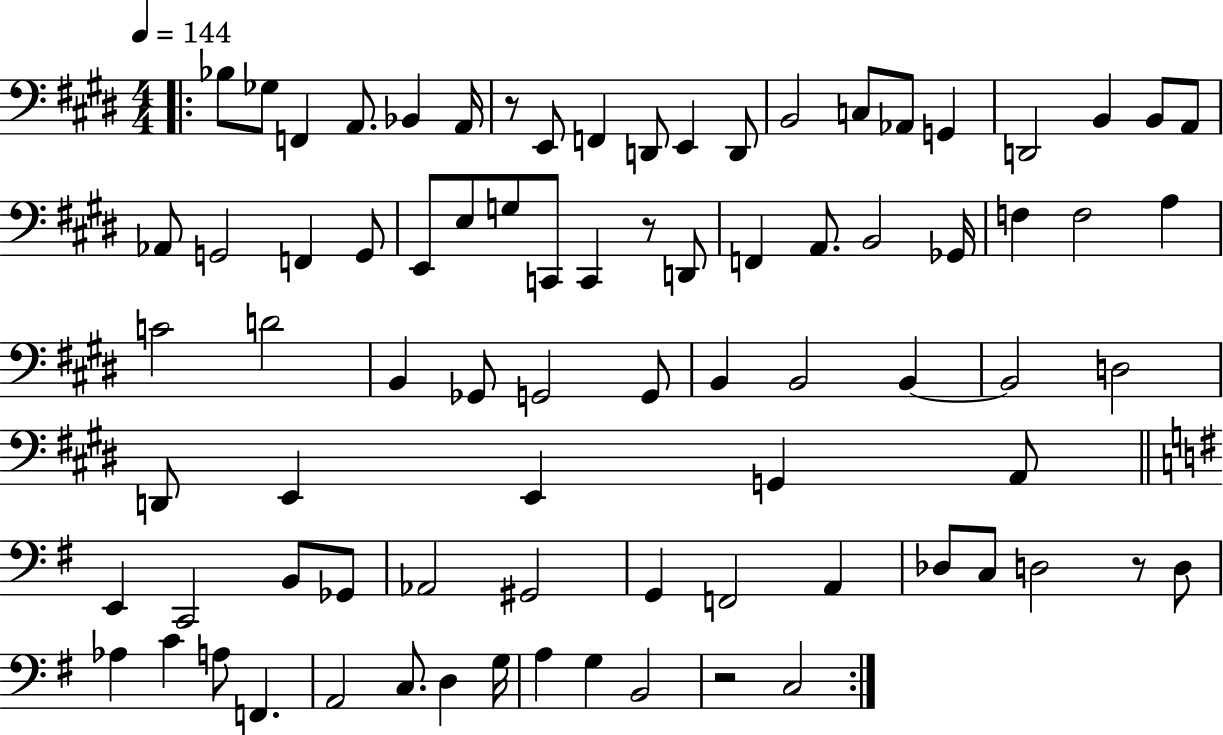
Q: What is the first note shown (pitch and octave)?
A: Bb3